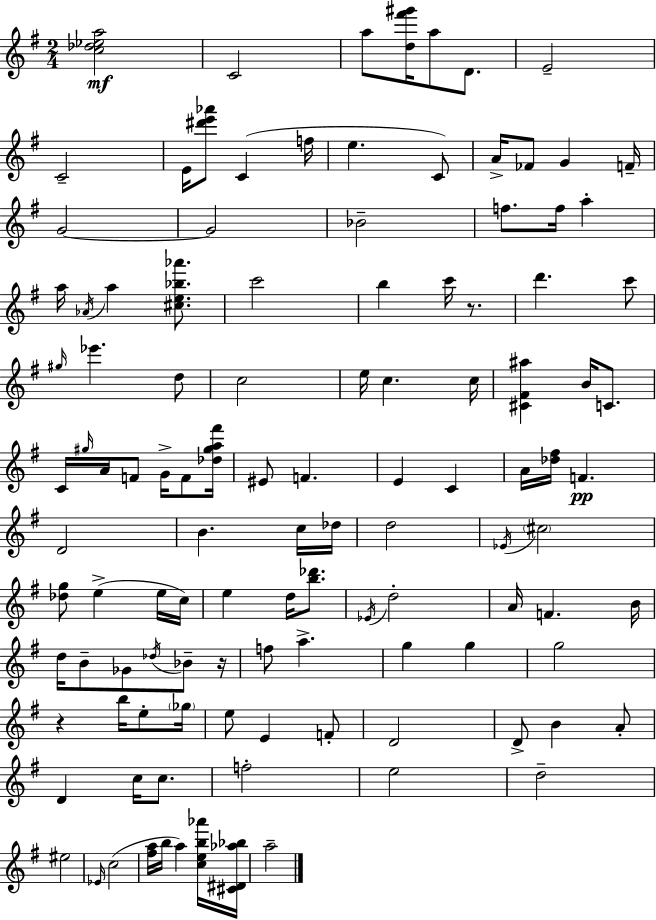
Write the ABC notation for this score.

X:1
T:
M:2/4
L:1/8
K:Em
!mf![c_d_ea]4 | C4 | a [df'^g']/2 a D3/2 | !tenuto!E4 |
!tenuto!C4 | E/2 [^d'e'_a'] (C2 =f/2 | e3 C) | !accent!A/2 _F G2 !tenuto!=F/2 |
G4- | G4 | !tenuto!_B4 | =f3/2 =f/2 .a2 |
a/2 {/_A/2} =a2 [^ce_b_a']3/2 | c'4 | b2 c'/2 z3/2 | d'3 c' |
{^g/2} _e'3 d | c4 | e/2 c3 c/2 | [^CF^a]2 B/2 =C3/2 |
C/2 {^g/2} A/2 =F !accent!=G/2 =F [_d^ga^f']/2 | ^E =F3 | E2 C2 | A/2 [_df]/2 !pp!=F3 |
D4 | B3 c/2 _d/2 | d4 | {/_E/2} ^c4 |
[_dg] (!accent!e2 e/2 c/2) | e2 d/2 [b_d']3/2 | {/_E/2} .d4 | A/2 =F3 B/2 |
d/2 !tenuto!B _G {/_d/2} !tenuto!_B z/2 | =f !accent!a3 | g2 g2 | g4 |
z2 b/2 .e _g/2 | e E2 .=F | D4 | !accent!D B2 .A |
D2 c/2 c3/2 | .=f4 | e4 | !tenuto!d4 |
^e4 | {_E/2} (c4 | [fa]/2 b/2 a2) [ceb_a']/2 [^C^D_a_b]/2 | !tenuto!a4 |]